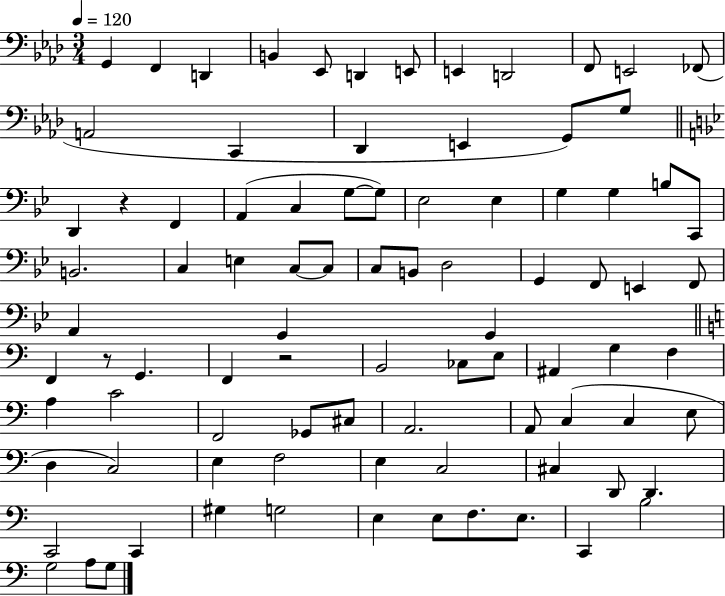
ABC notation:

X:1
T:
M:3/4
L:1/8
Q:1/4=120
K:Ab clef=bass
G,,2 F,,2 =D,,2 | =B,,2 E,, =D,,2 =E,, | =E,,2 =D,,4 | F,, =E,,4 (_F,, |
=A,,4 C,,2 | D,,2 =E,,2 G,,) G, ||
K:Gm clef=bass
D,,2 z2 F,,2 | (A,,2 C,2 G,- G,) | E,4 E,2 | G,2 G,2 =B, C,, |
=B,,6 | C,2 =E,2 C,- C, | C, =B,, D,4 | G,,2 F,, =E,,2 F,, |
A,,2 G,,2 G,,2 ||
K:C clef=bass
F,,2 z G,,3 | F,,2 z4 | B,,4 _C, E, | ^A,,2 G,2 F,2 |
A,2 C4 | F,,4 _G,, ^C, | A,,6 | A,, (C,2 C,2 E, |
D,2 C,4) | E,2 F,4 | E,2 C,4 | ^C,2 D,, D,,3 |
C,,4 C,,2 | ^G,2 =G,4 | E,2 E, F,3/2 E,3/2 | C,,2 B,4 |
G,4 A, G, |]